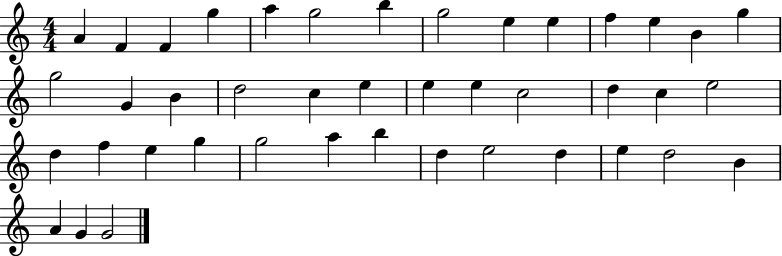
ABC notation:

X:1
T:
M:4/4
L:1/8
K:C
A2 F2 F2 g2 | a2 g4 b2 | g4 e2 e2 | f2 e2 B2 g2 |
g4 G2 B2 | d4 c2 e2 | e2 e2 c4 | d2 c2 e4 |
d2 f2 e2 g2 | g4 a2 b2 | d2 e4 d2 | e2 d4 B2 |
A2 G2 G4 |]